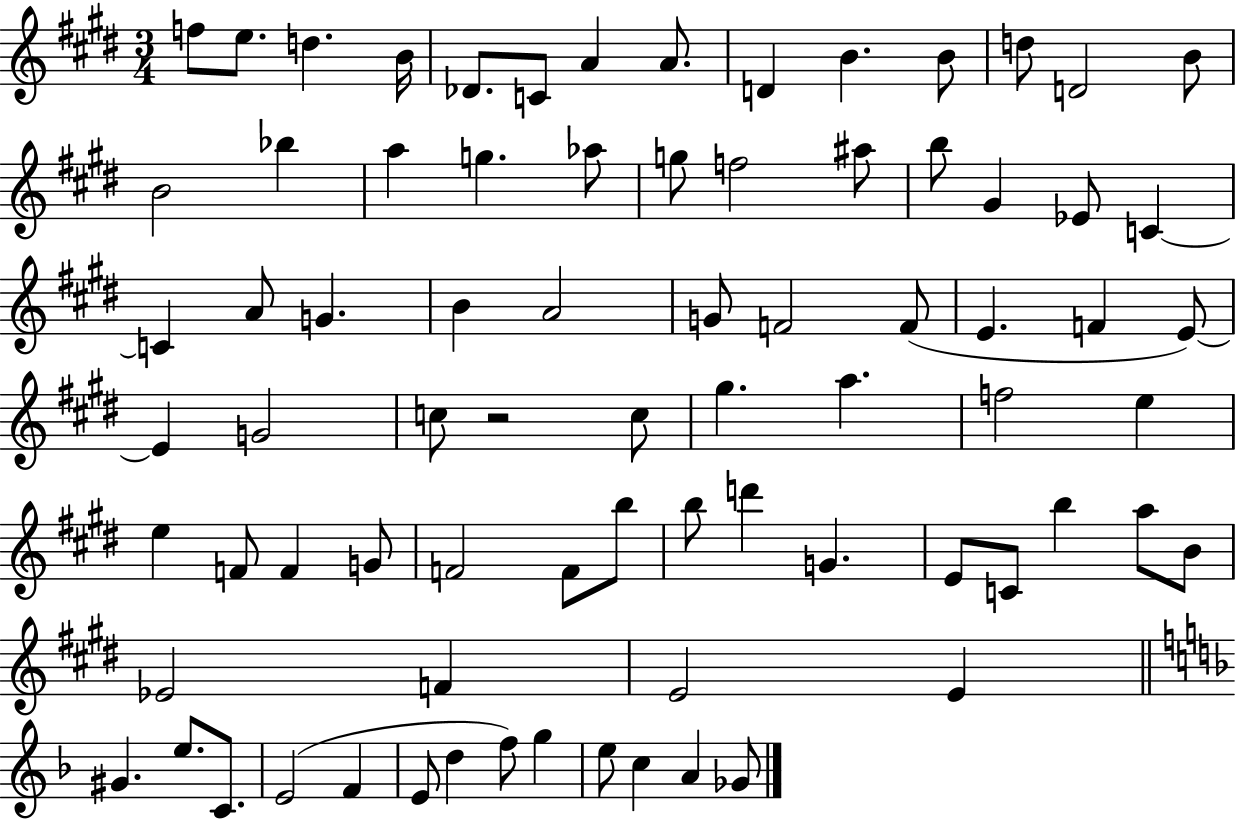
{
  \clef treble
  \numericTimeSignature
  \time 3/4
  \key e \major
  f''8 e''8. d''4. b'16 | des'8. c'8 a'4 a'8. | d'4 b'4. b'8 | d''8 d'2 b'8 | \break b'2 bes''4 | a''4 g''4. aes''8 | g''8 f''2 ais''8 | b''8 gis'4 ees'8 c'4~ | \break c'4 a'8 g'4. | b'4 a'2 | g'8 f'2 f'8( | e'4. f'4 e'8~) | \break e'4 g'2 | c''8 r2 c''8 | gis''4. a''4. | f''2 e''4 | \break e''4 f'8 f'4 g'8 | f'2 f'8 b''8 | b''8 d'''4 g'4. | e'8 c'8 b''4 a''8 b'8 | \break ees'2 f'4 | e'2 e'4 | \bar "||" \break \key d \minor gis'4. e''8. c'8. | e'2( f'4 | e'8 d''4 f''8) g''4 | e''8 c''4 a'4 ges'8 | \break \bar "|."
}